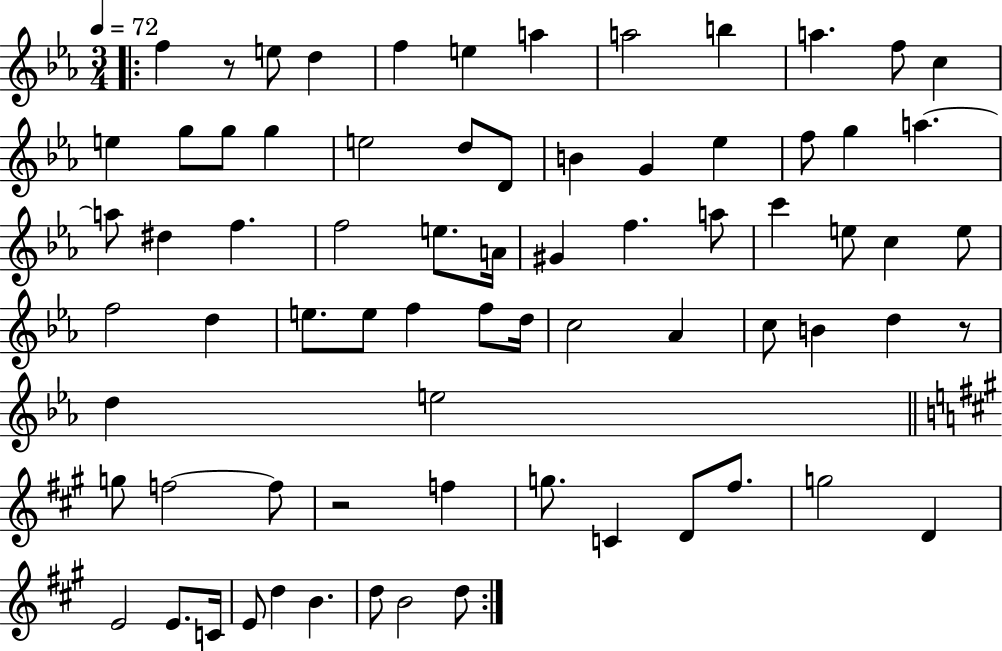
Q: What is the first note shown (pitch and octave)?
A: F5